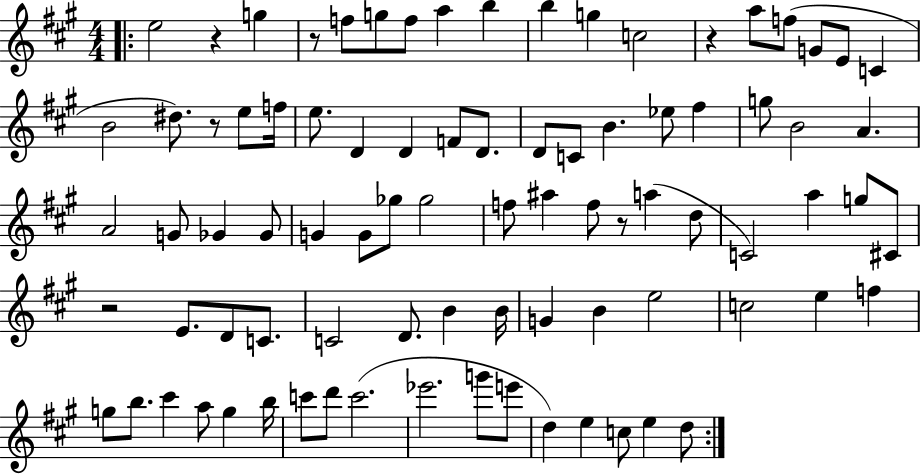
X:1
T:
M:4/4
L:1/8
K:A
|: e4 z2 =g2 | z =f =g =f a2 b2 | b2 =g2 =c4 | z2 a (=f =G E =C2 |
B4 ^d3/2) z e =f/2 | e3/2 D2 D2 =F D3/2 | D =C B3 _e f2 | =g B4 A3 |
A4 =G _G2 _G | =G2 =G _g _g4 | =f ^a2 =f z (=a2 d | =C4) a2 =g ^C |
z4 E3/2 D =C3/2 | =C4 D3/2 B2 B/2 | =G2 B2 e4 | =c4 e2 =f2 |
=g b3/2 c'2 a =g2 b/2 | =c' d' (=c'6 | _e'6 =g' =e' | d2) e2 =c e2 d :|